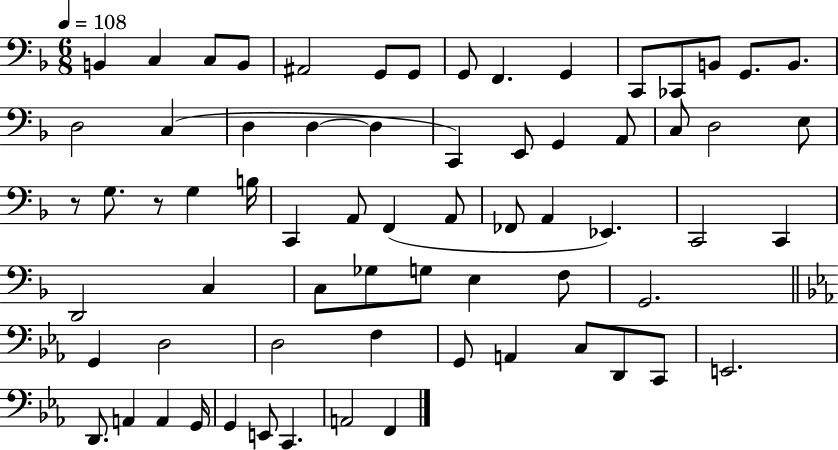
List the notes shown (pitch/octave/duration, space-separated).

B2/q C3/q C3/e B2/e A#2/h G2/e G2/e G2/e F2/q. G2/q C2/e Cb2/e B2/e G2/e. B2/e. D3/h C3/q D3/q D3/q D3/q C2/q E2/e G2/q A2/e C3/e D3/h E3/e R/e G3/e. R/e G3/q B3/s C2/q A2/e F2/q A2/e Fb2/e A2/q Eb2/q. C2/h C2/q D2/h C3/q C3/e Gb3/e G3/e E3/q F3/e G2/h. G2/q D3/h D3/h F3/q G2/e A2/q C3/e D2/e C2/e E2/h. D2/e. A2/q A2/q G2/s G2/q E2/e C2/q. A2/h F2/q